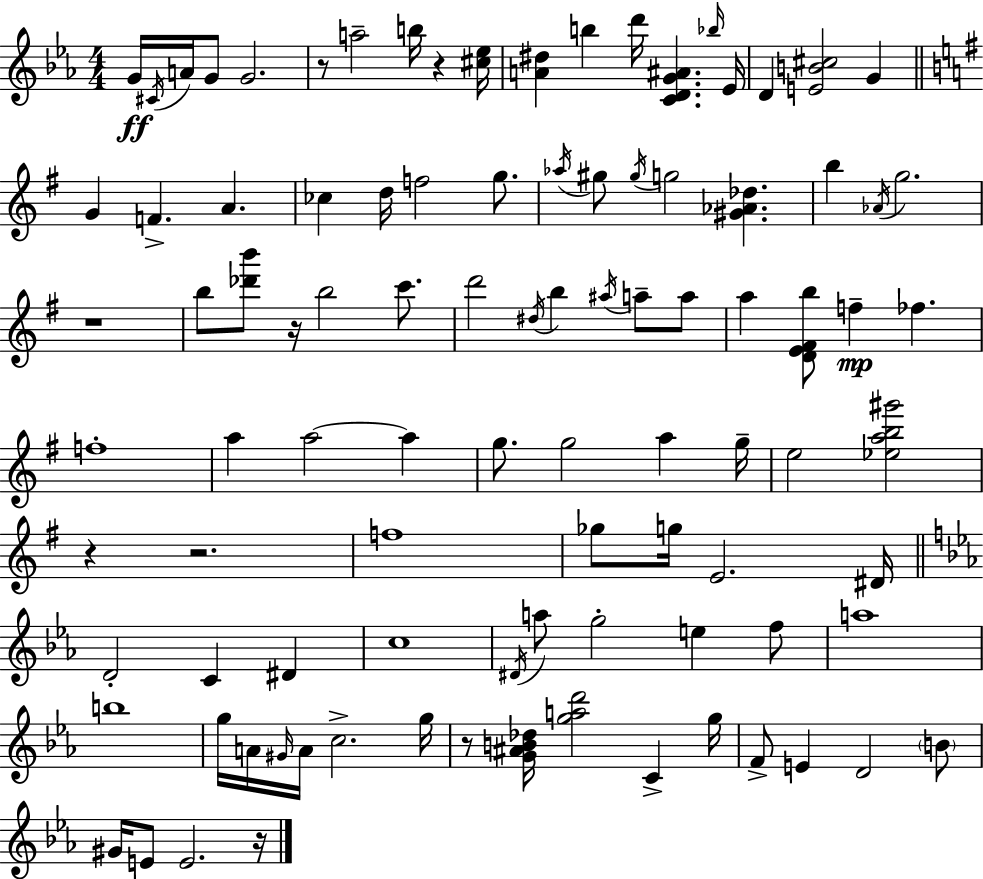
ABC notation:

X:1
T:
M:4/4
L:1/8
K:Cm
!ff!G/2 {/^C/2} =A/2 G G6 | z !tenuto!=a4 =b/2 z2 [^ce]/2 | [=A^d]2 =b2 =d'/2 [C=DG^A]3 {_b/2} E/2 | D2 [=E=B^c]4 G2 ||
K:G
G2 !accent!=F3 A3 | _c2 d/2 =f4 g3/2 | {/_a/2} ^g {/^g/2} =g4 [^G_A_d]3 | b2 {/_A/2} g6 |
z8 | b [_d'b'] z/2 b4 c'3/2 | d'4 {/^d/2} b2 {/^a/2} !tenuto!=a =a | a2 [DEFb] !mp!!tenuto!=f2 _f3 |
.=f8 | a2 a4- a2 | g3/2 g4 a2 !tenuto!g/2 | e4 [_eab^g']4 |
z2 z6 | =f8 | _g =g/2 E6 ^D/2 ||
K:Eb
.D4 C2 ^D2 | c8 | {/^D/2} =a .g4 =e2 f | =a8 |
=b8 | g/2 =A/2 {^G/2} =A/2 !accent!c6 =g/2 | z [G^A=B_d]/2 [g=a=d']4 !accent!C2 g/2 | !accent!F =E2 D4 =B |
^G/2 =E =E6 z/2 |]